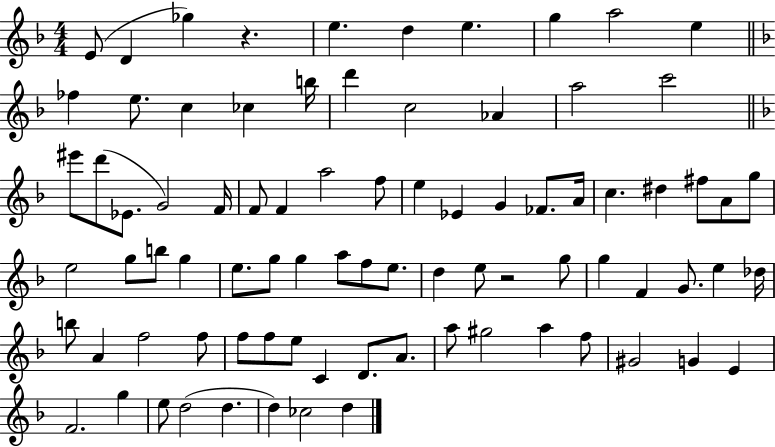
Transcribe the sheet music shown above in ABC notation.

X:1
T:
M:4/4
L:1/8
K:F
(E D2 _g2) z3 | e3 d2 e3 | g2 a4 e2 ||
K:F
_f2 e3/2 c2 _c2 =b/2 | d'2 c4 _A2 | a4 c'4 ||
K:F
^e' (d' _E3/2 G4) F/2 | F F2 a4 f | e2 _E2 G2 _F3/2 A/2 | c3 ^d2 ^f A g |
e4 g =b g2 | e3/2 g g2 a f e3/2 | d2 e z4 g | g2 F2 G3/2 e2 _d/2 |
=b A2 f4 f | f f e C2 D3/2 A3/2 | a ^g4 a2 f | ^G4 =G2 E2 |
F6 g2 | e (d4 d3 | d2) _c4 d2 |]